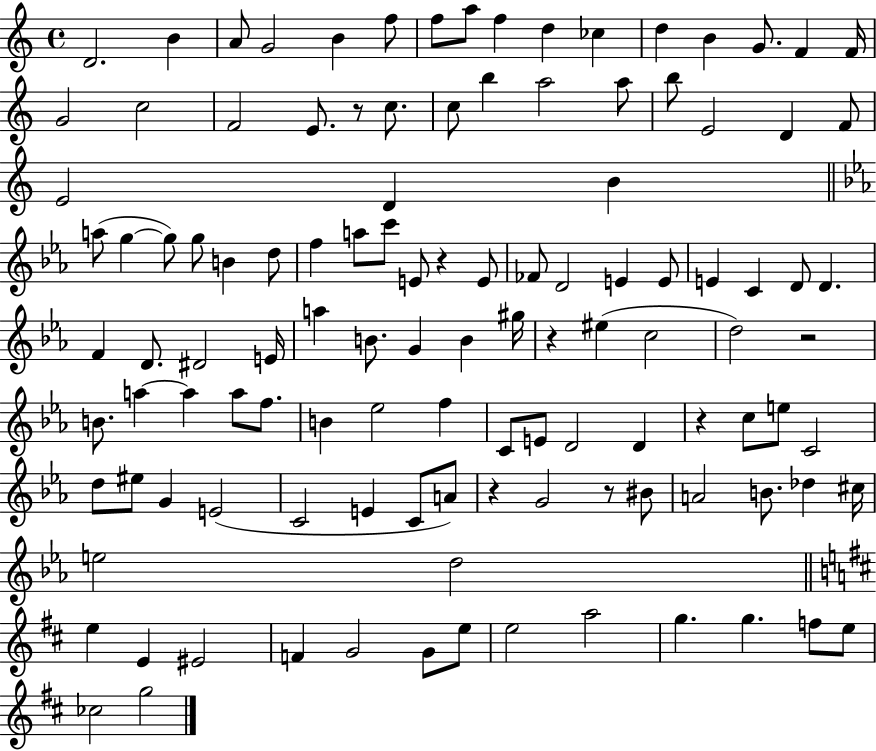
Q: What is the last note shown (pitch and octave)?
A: G5